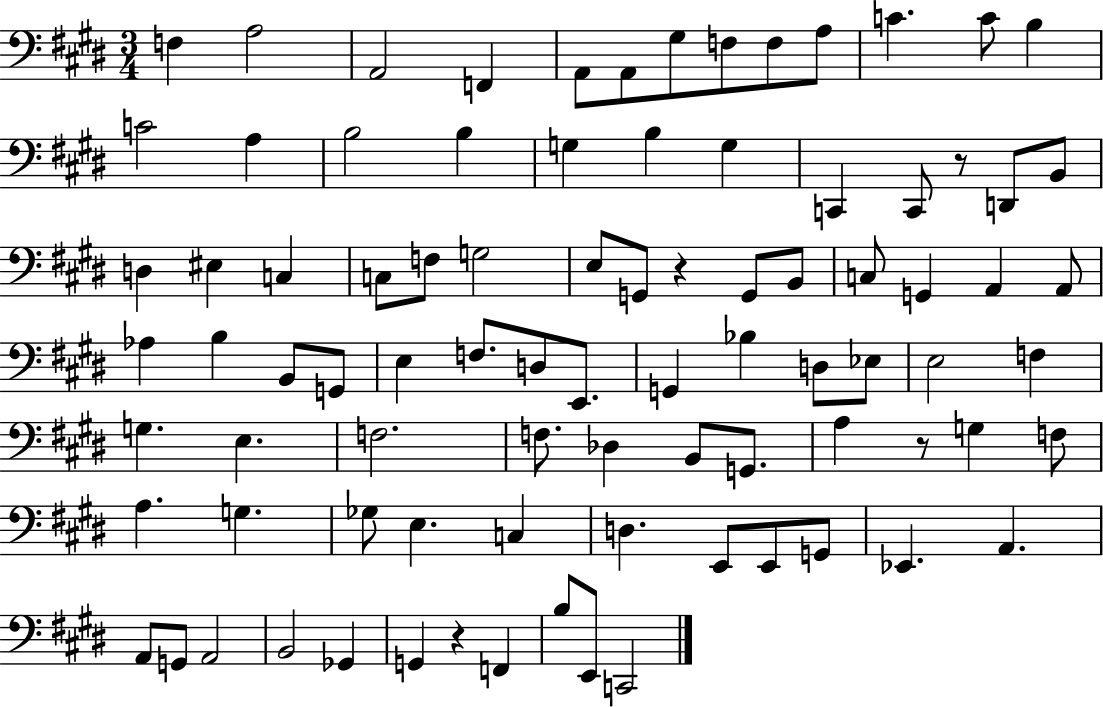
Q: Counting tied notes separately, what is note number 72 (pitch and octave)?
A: Eb2